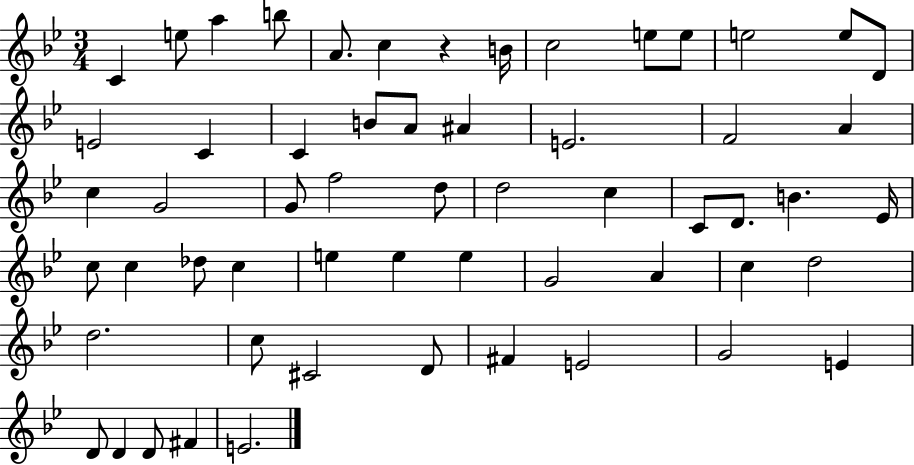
X:1
T:
M:3/4
L:1/8
K:Bb
C2 =e a2 =b | A3/2 c2 z2 =B/2 | c4 =e =e | =e4 =e D |
=E4 C2 | C2 =B A ^A2 | =E6 | F4 A2 |
c2 G4 | G f4 d | d4 c2 | C D3/2 =B3 E/2 |
c c2 _d c2 | =e2 =e2 =e2 | G4 A2 | c2 d4 |
d6 | c ^C4 D | ^F2 =E4 | G4 =E2 |
D D2 D ^F2 | =E6 |]